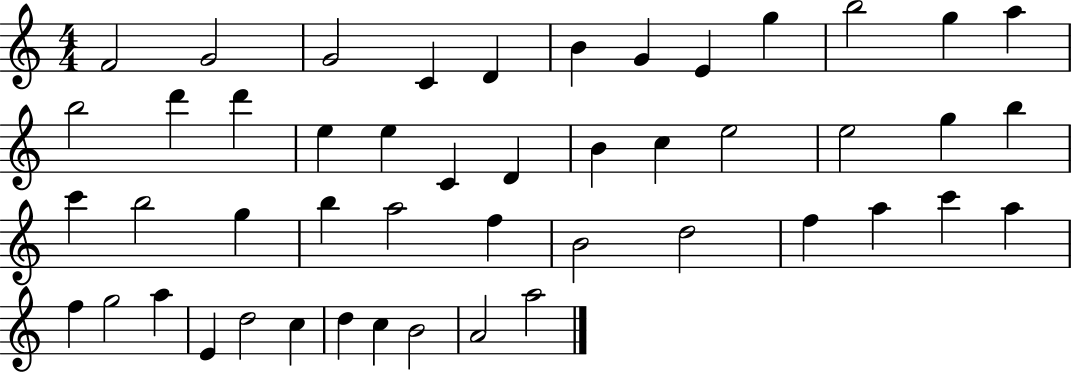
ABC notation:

X:1
T:
M:4/4
L:1/8
K:C
F4 G4 | G4 C2 D2 | B2 G2 E2 g2 | b4 g2 a2 |
b4 d'2 d'2 | e2 e2 C2 D2 | B2 c2 e4 | e4 g2 b2 |
c'2 b4 g2 | b2 a4 f2 | B4 d4 | f2 a2 c'2 a2 |
f2 g4 a2 | E2 d4 c2 | d2 c2 B4 | A4 a4 |]